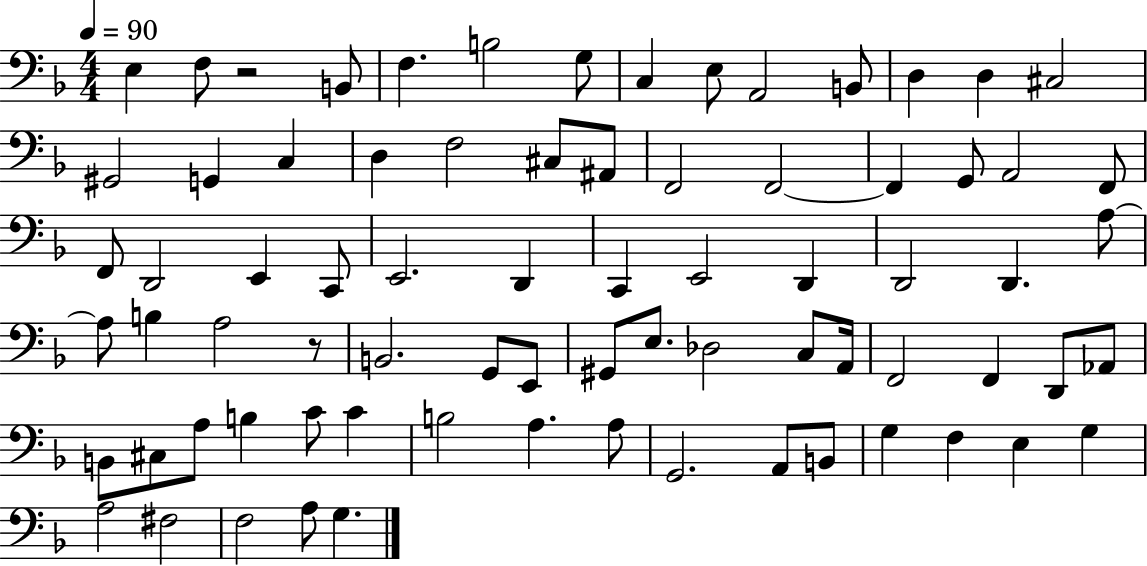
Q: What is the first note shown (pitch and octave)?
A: E3